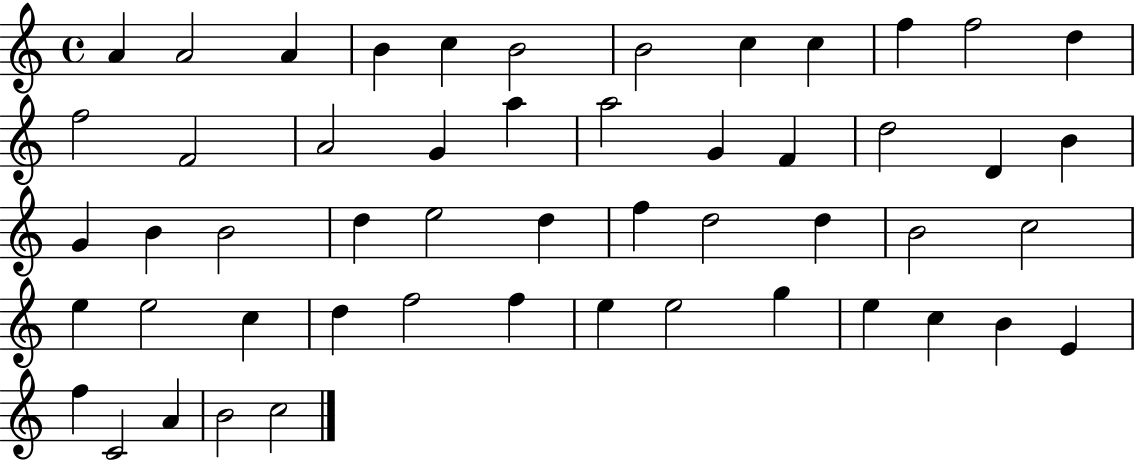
X:1
T:
M:C
L:1/8
K:C
A2 A4 A2 | B2 c2 B4 | B4 c2 c2 | f2 f4 d2 |
f4 F4 | A4 G2 a2 | a4 G2 F2 | d4 D2 B2 |
G2 B2 B4 | d2 e4 d2 | f2 d4 d2 | B4 c4 |
e2 e4 c2 | d2 f4 f2 | e2 e4 g2 | e2 c2 B2 E2 |
f2 C4 A2 | B4 c4 |]